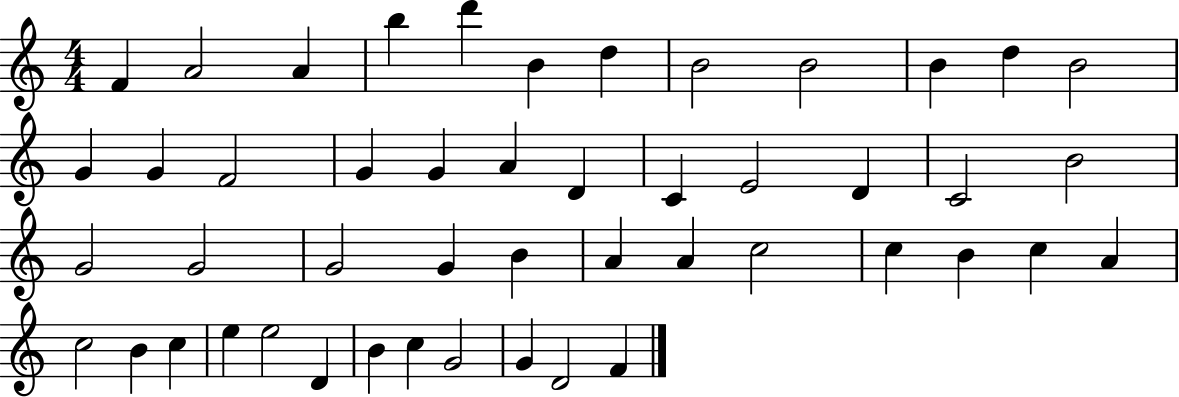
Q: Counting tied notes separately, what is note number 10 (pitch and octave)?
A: B4